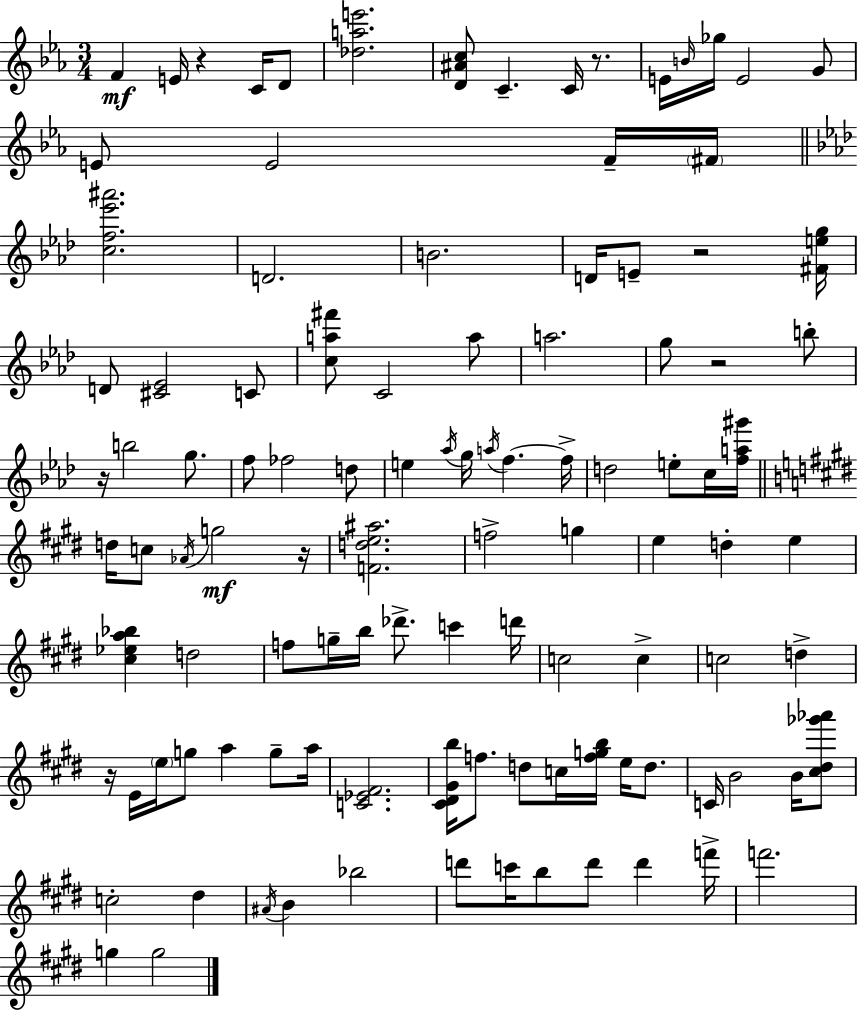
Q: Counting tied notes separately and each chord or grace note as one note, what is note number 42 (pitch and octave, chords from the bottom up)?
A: F5